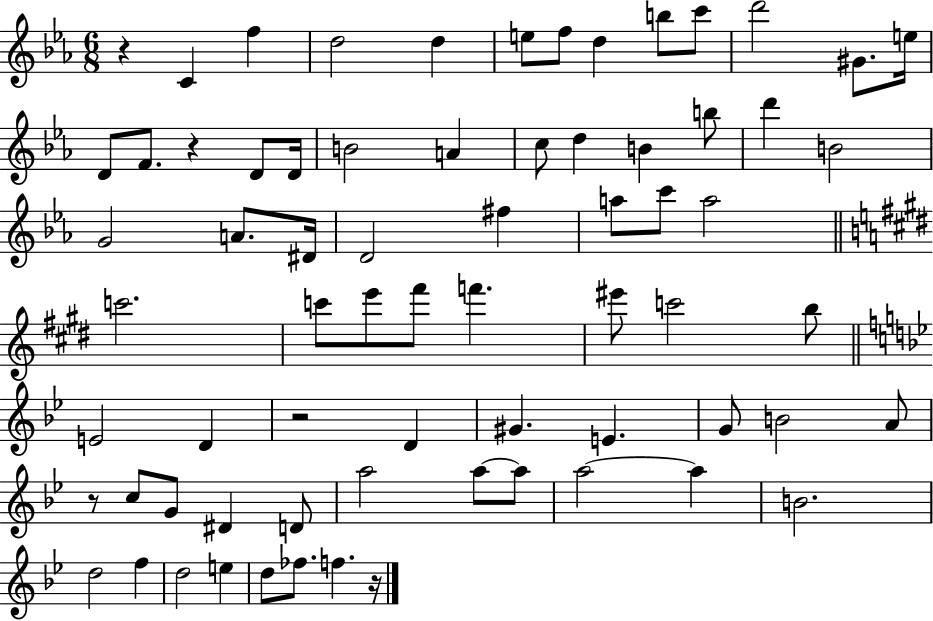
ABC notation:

X:1
T:
M:6/8
L:1/8
K:Eb
z2 C2 f2 | d4 d2 | =e f d2 =b c' | d'4 ^G3/2 =e/2 |
D F3/2 z2 D D/2 | =B4 =A2 | c d2 =B2 =b | d'2 =B4 |
G4 =A3/2 ^D/2 | D4 ^f2 | =a c' =a4 ||
K:E
=c'6 | =c' e' f' =f'3 | ^e' =c'4 b ||
K:Gm
=E4 D2 | z4 D2 | ^G3 =E3 | G =B4 A |
z c G ^D2 =D | a4 a- a | a4- a2 | =B6 |
d4 f2 | d4 =e2 | d _f3/2 =f3 z/2 |]